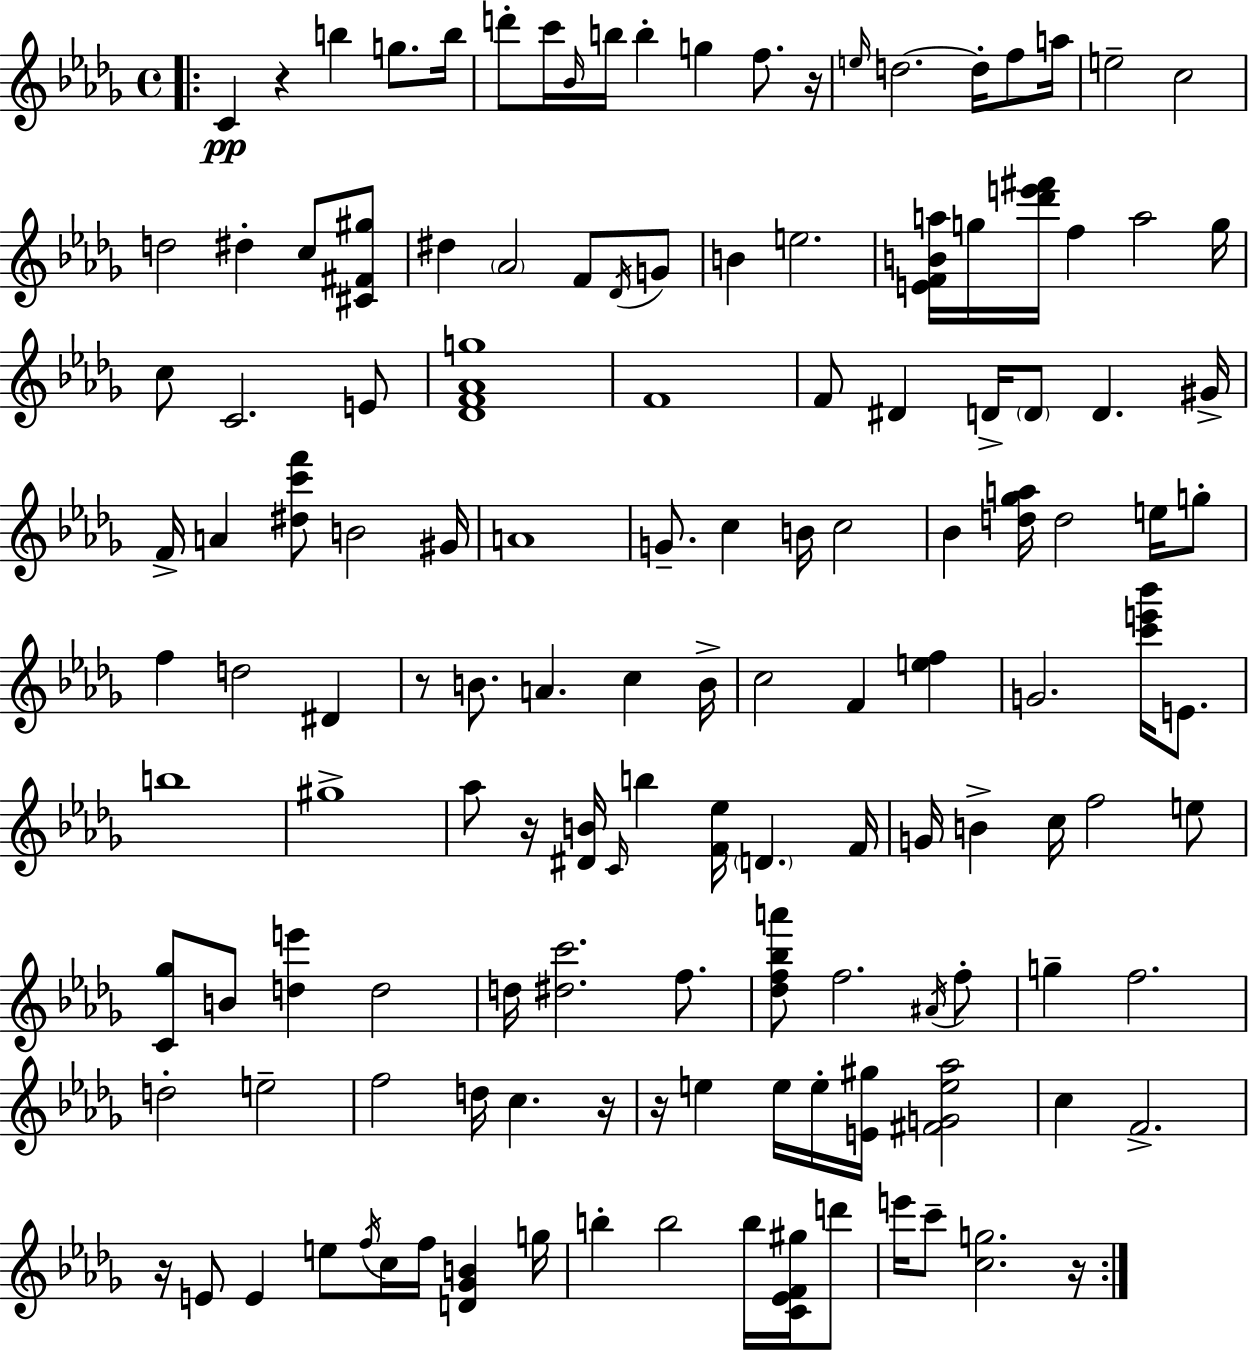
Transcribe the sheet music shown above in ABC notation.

X:1
T:
M:C
L:1/8
K:Bbm
|: !pp!C2 z2 =b2 =g3/2 =b/2 | .=d' c'/2 {B/2} =b/2 .=b2 =g2 f3/2 z/2 | {=e/2} =d6- .=d/2 f =a/2 | !tenuto!=e4 c4 |
=d4 .^d2 c [^C^F^g] | ^d2 A4 F {/_D/2} =G | =B2 =e6 | [=EF=B=a]/2 =g/2 [d'=e'^f']/2 =f2 =a4 =g/2 |
c C6 =E | [DFA=g]8 | F8 | F ^D2 !accent!=D/2 =D =D3 !accent!^G/2 |
!accent!F/2 =A2 [^dc'f'] =B4 ^G/2 | =A8 | !tenuto!=G3/2 c2 =B/2 c4 | B2 [=dg=a]/2 =d4 =e/2 .=g |
f2 =d4 ^D2 | z =B3/2 =A3 c2 !accent!=B/2 | c4 F2 [=ef]2 | =G6 [c'=e'b']/2 =E3/2 |
=b8 | !accent!^g8 | a z/2 [^D=B]/2 {C/2} =b2 [Fe]/2 =D3 F/2 | =G/2 !accent!=B2 c/2 f4 =e |
[Cg] =B [=d=e']2 =d4 | =d/2 [^dc']6 f3/2 | [dfb=a'] f6 {/^A/2} .f | !tenuto!=g2 f6 |
.=d4 !tenuto!=e4 | f4 =d/2 c3 z/2 | z/2 =e2 =e/2 .=e/2 [=E^g]/2 [^F=G=ea]4 | c2 !accent!F6 |
z/2 =E =E2 =e {/f/2} c/2 f/2 [=DG=B]2 =g/2 | .=b2 =b4 =b/2 [CEF^g]/2 =d' | =e'/2 !tenuto!c' [c=g]6 z/2 :|